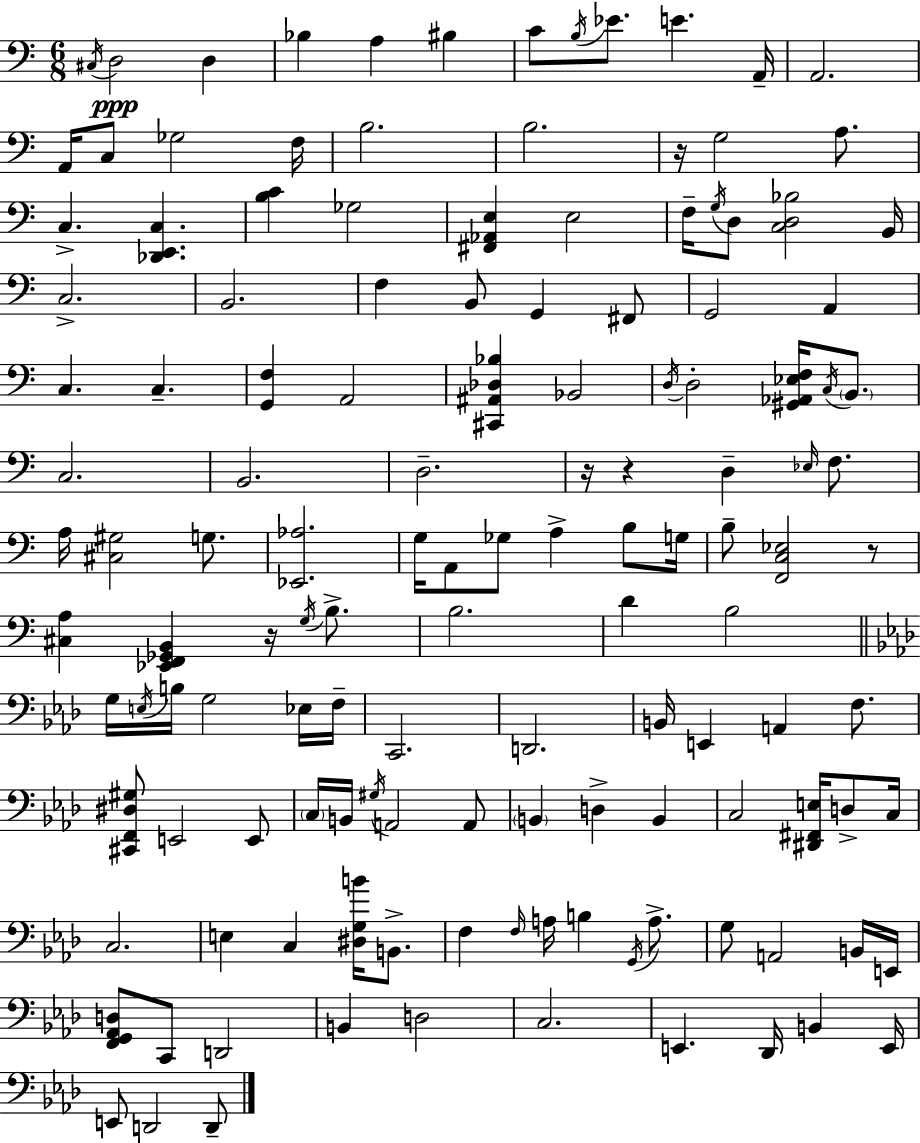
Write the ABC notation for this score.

X:1
T:
M:6/8
L:1/8
K:Am clef=bass
{/^C,/2} !ppp!D,4 D,2 | _B,2 A,2 ^B,2 | C {/B,/2} _E3/2 =E3 !tenuto!A,,/2 | A,,6 |
A,,/2 C, _G,4 F,/2 | B,6 | B,6 | z/2 G,4 A,3/2 |
!accent!C,3 [_D,,E,,C,]3 | [B,C]2 _G,4 | [^F,,_A,,E,]2 E,4 | !tenuto!F,/2 {/G,/2} D, [C,D,_B,]4 =B,,/2 |
!accent!C,6 | B,,6 | F,2 B,, G,,2 ^F,, | G,,4 A,,2 |
C,3 !tenuto!C,3 | [G,,F,]2 A,,4 | [^C,,^A,,_D,_B,]2 _B,,4 | {/D,/2} .D,4 [^G,,_A,,_E,F,]/2 {/C,/2} B,,3/2 |
C,6 | B,,6 | !tenuto!D,6 | z/2 z2 !tenuto!D,2 {_E,/2} F,3/2 |
A,/2 [^C,^G,]4 =G,3/2 | [_E,,_A,]6 | G,/2 A,, _G, !accent!A,2 B, =G,/2 | !tenuto!B, [F,,C,_E,]4 z |
[^C,A,]2 [_E,,F,,_G,,B,,]2 z/2 {/=G,/2} !accent!B,3/2 | B,6 | D2 B,4 ||
K:Fm clef=bass
G,/2 {/=E,/2} =B,/2 G,4 _E,/2 !tenuto!F,/2 | C,,6 | =D,,6 | =B,,/2 =E,,2 =A,,2 F,3/2 |
[^C,,F,,^D,^G,] =E,,4 =E,, | C,/2 =B,,/2 {/^G,/2} =A,,4 =A,, | =B,,2 !accent!=D,2 =B,,2 | C,4 [^D,,^F,,=E,]/2 !accent!=D, C,/2 |
C,6 | =E,2 C,2 [^D,G,=B]/2 !accent!=B,,3/2 | F,2 {F,/2} =A,/2 =B,2 {/G,,/2} !accent!=A,3/2 | G, =A,,4 =B,,/2 =E,,/2 |
[F,,G,,A,,=D,] C,, =D,,4 | =B,,2 =D,4 | C,6 | =E,,3 D,,/2 =B,,2 =E,,/2 |
=E,, =D,,4 !tenuto!=D,, |]